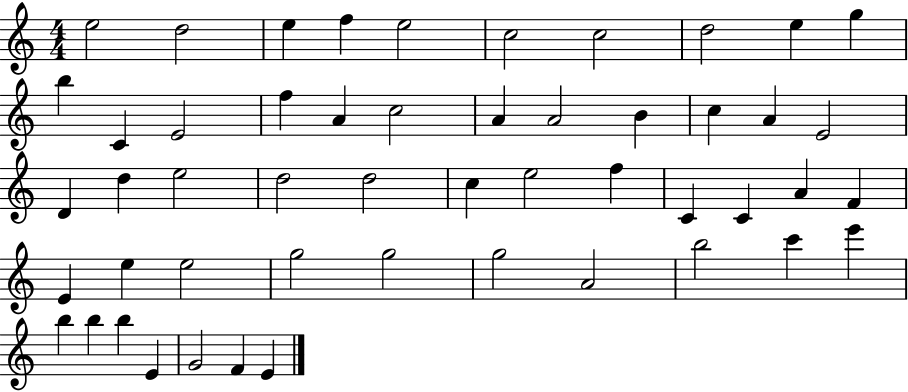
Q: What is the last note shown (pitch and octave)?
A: E4